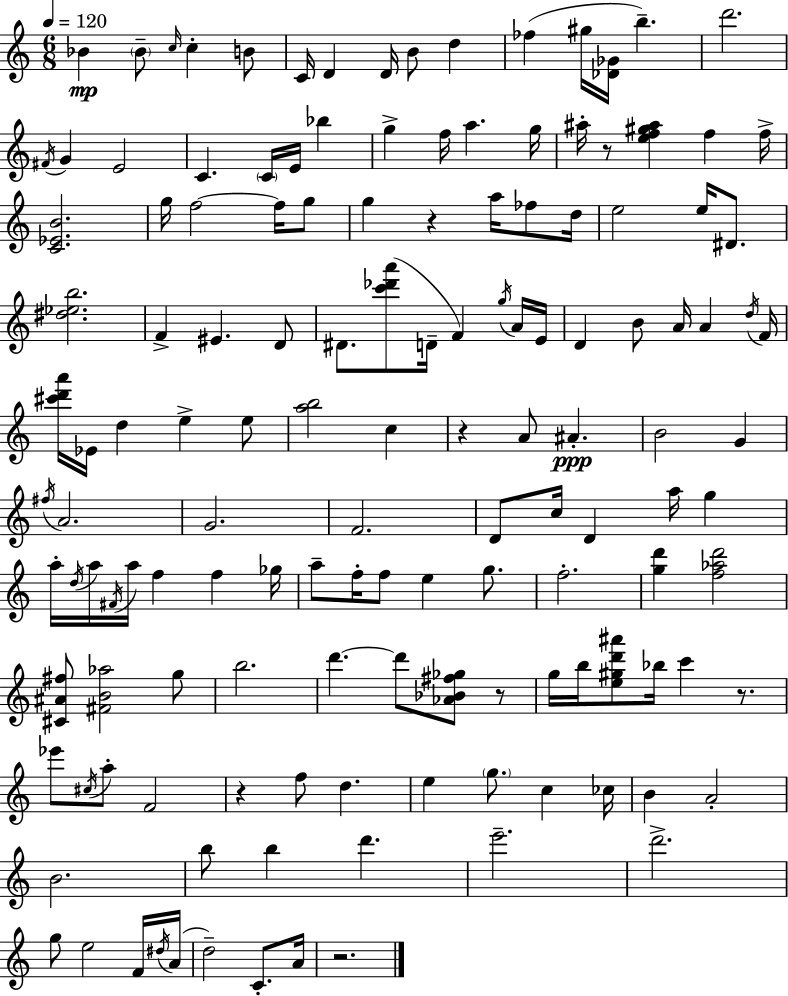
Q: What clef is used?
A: treble